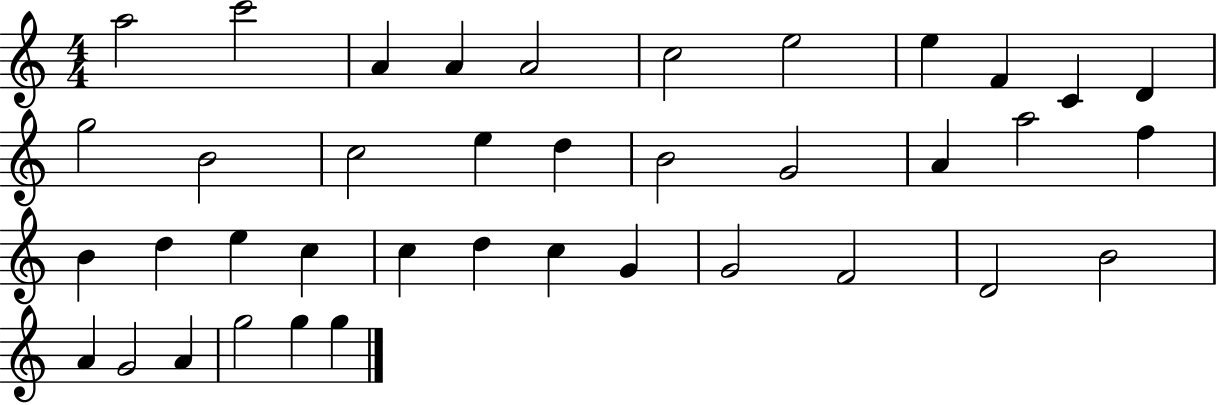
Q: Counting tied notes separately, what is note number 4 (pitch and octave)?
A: A4